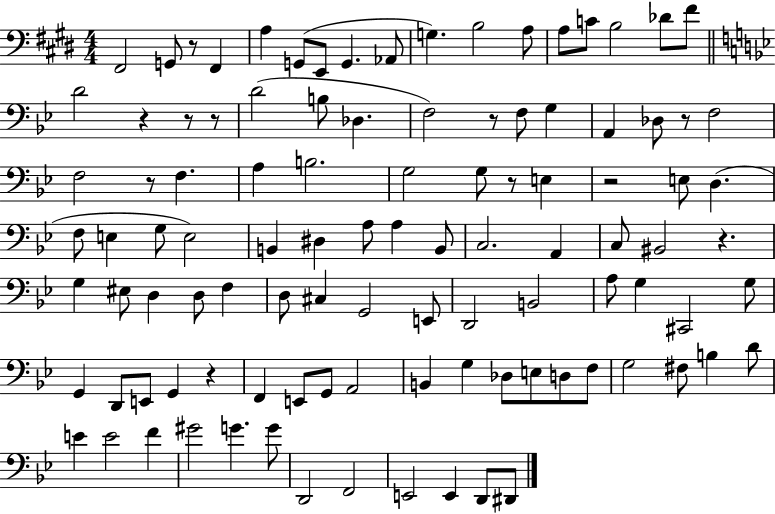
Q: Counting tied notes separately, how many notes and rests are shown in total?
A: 104